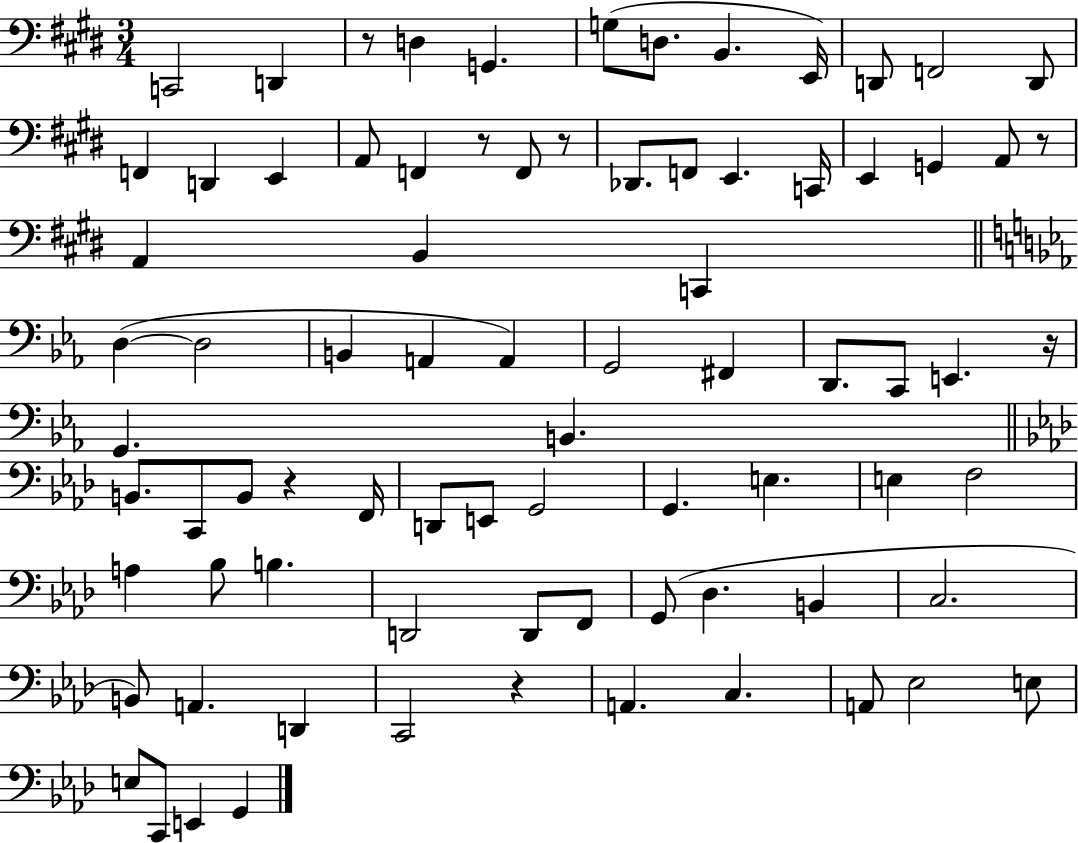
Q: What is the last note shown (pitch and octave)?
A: G2